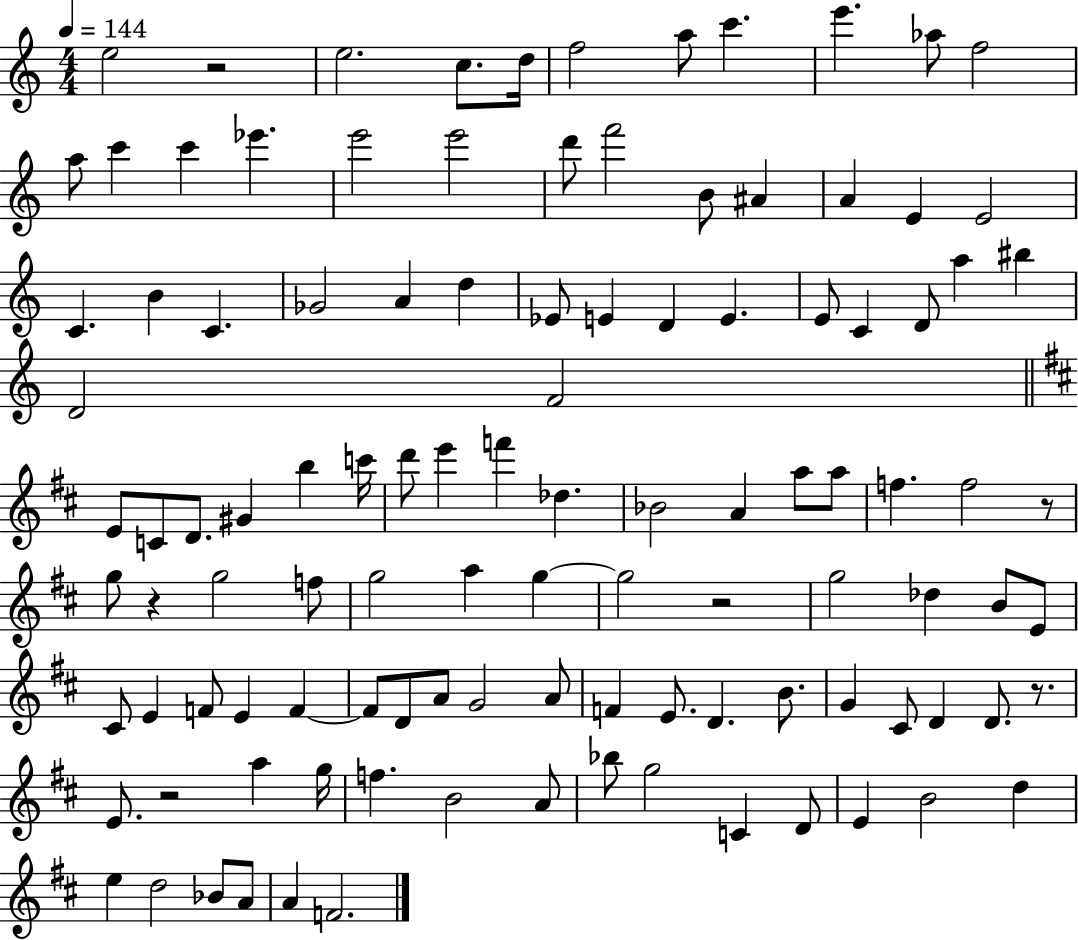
E5/h R/h E5/h. C5/e. D5/s F5/h A5/e C6/q. E6/q. Ab5/e F5/h A5/e C6/q C6/q Eb6/q. E6/h E6/h D6/e F6/h B4/e A#4/q A4/q E4/q E4/h C4/q. B4/q C4/q. Gb4/h A4/q D5/q Eb4/e E4/q D4/q E4/q. E4/e C4/q D4/e A5/q B#5/q D4/h F4/h E4/e C4/e D4/e. G#4/q B5/q C6/s D6/e E6/q F6/q Db5/q. Bb4/h A4/q A5/e A5/e F5/q. F5/h R/e G5/e R/q G5/h F5/e G5/h A5/q G5/q G5/h R/h G5/h Db5/q B4/e E4/e C#4/e E4/q F4/e E4/q F4/q F4/e D4/e A4/e G4/h A4/e F4/q E4/e. D4/q. B4/e. G4/q C#4/e D4/q D4/e. R/e. E4/e. R/h A5/q G5/s F5/q. B4/h A4/e Bb5/e G5/h C4/q D4/e E4/q B4/h D5/q E5/q D5/h Bb4/e A4/e A4/q F4/h.